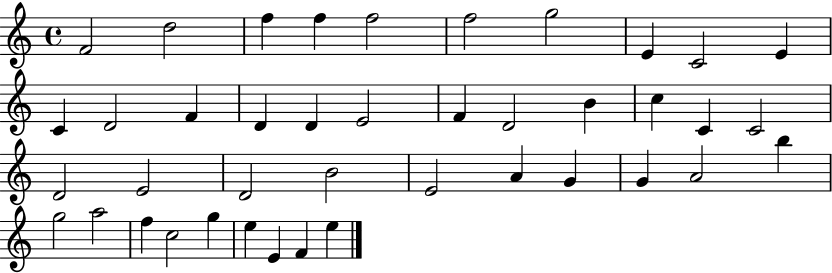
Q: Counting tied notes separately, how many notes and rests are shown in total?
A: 41